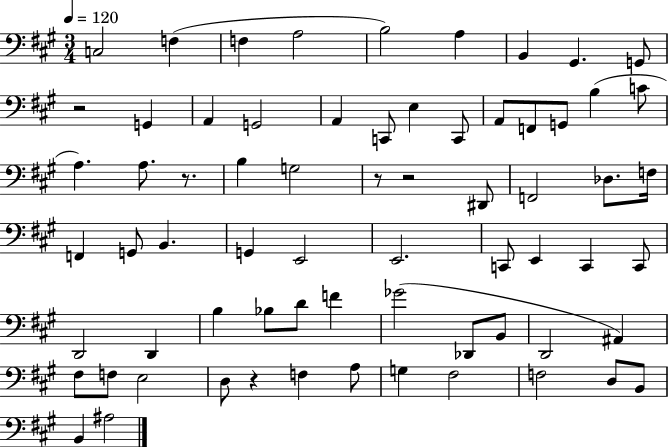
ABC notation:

X:1
T:
M:3/4
L:1/8
Q:1/4=120
K:A clef=bass
=C,4 (=F,2 | =F,2 A,4 | B,4) A,2 | B,,2 G,,3 =G,, |
z4 =G,,2 | A,,2 =G,,4 | A,,2 =C,, E,2 =C,, | A,, =F,, =G,, (B,2 =C |
A,3) A,3/2 z3/2 | B,2 =G,4 | z z4 ^D,, | =F,,4 _D,3/2 =F,/2 |
=F,,2 =G,, B,,3 | =G,,2 E,,4 | E,,6 | =C,, E,,2 =C,,2 =C,, |
D,,4 D,,2 | B,2 _B, D =F2 | (_G4 _D,, B,, | D,,4 ^A,,2) |
F, =F, E,4 | D, z2 =F,2 A, | =G,2 F,4 | =F,4 D, B,, |
B,,2 ^A,4 |]